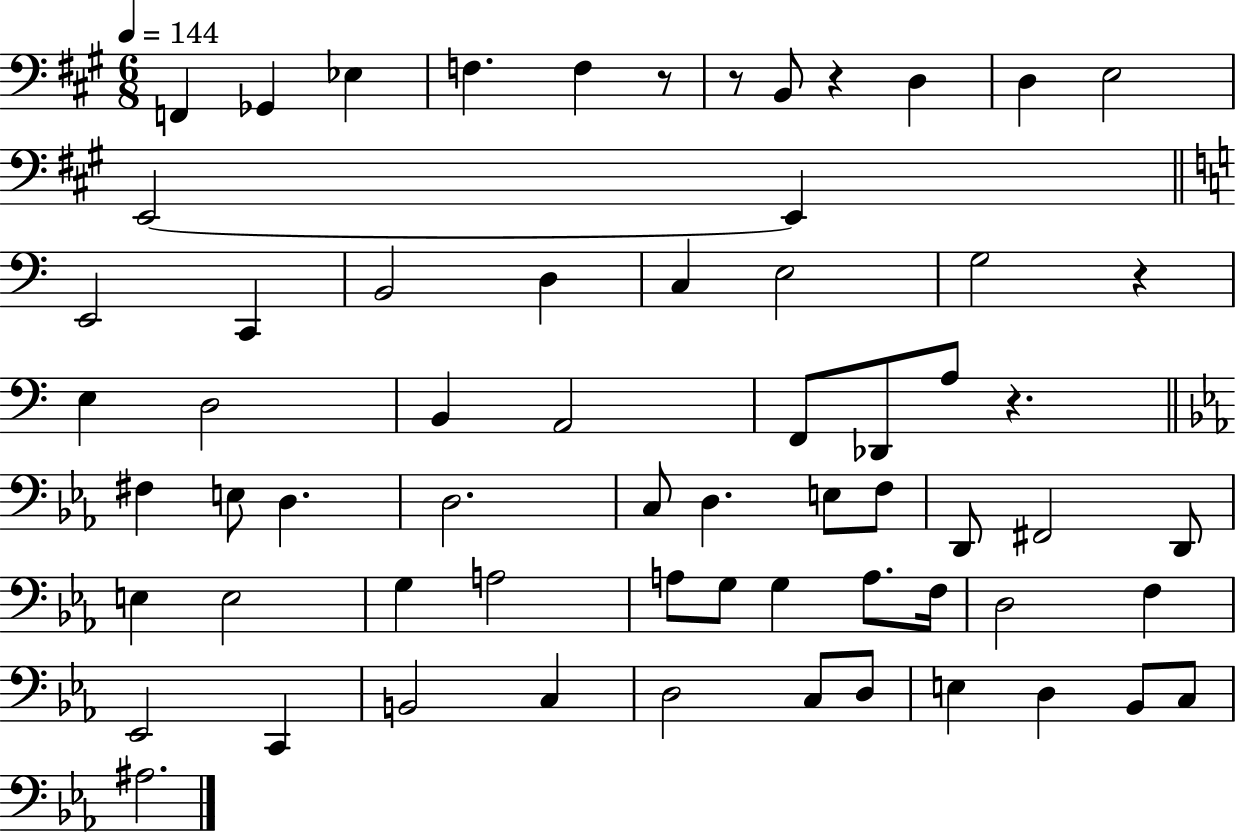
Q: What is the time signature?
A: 6/8